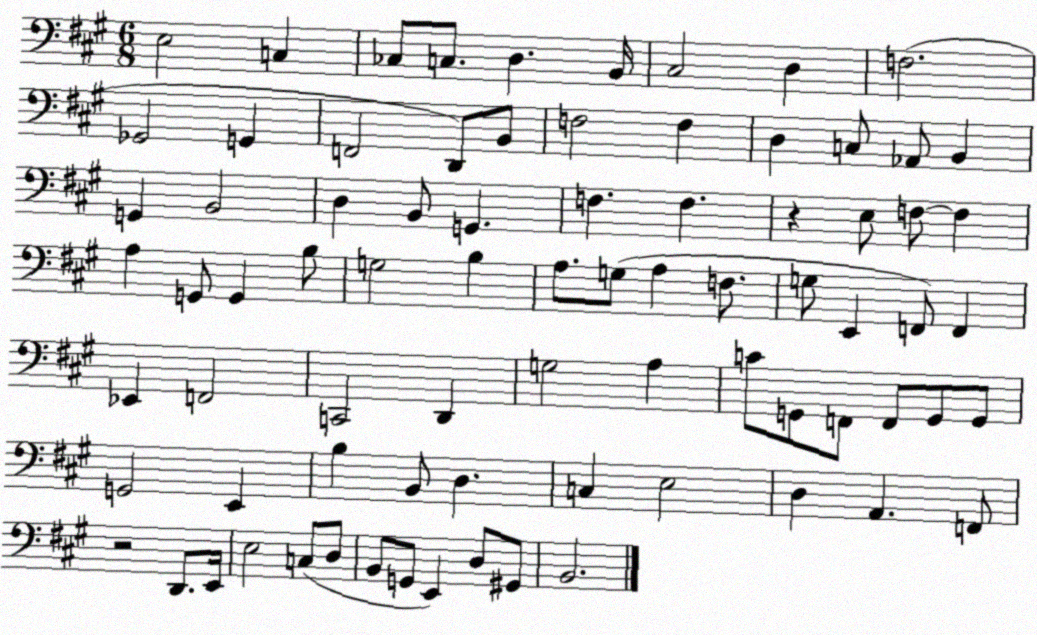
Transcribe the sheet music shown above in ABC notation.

X:1
T:
M:6/8
L:1/8
K:A clef=bass
E,4 =C,2 | _C, =C,3/2 D,3 B,,/2 | C,4 D,2 | (=F,6 |
_G,,4 =G,,2 | =F,,4 D,,) B,, | =F,4 =F,2 | D,2 =C, _A,, B,,2 |
=G,,2 B,,4 | D,2 B,, =G,,3 | =F,3 =F,3 | z2 E, =F,- =F,2 |
A,2 =G,, =G,,2 B, | =G,4 B,2 | A,3/2 (=G, A,2 =F,3/2 | =G, E,,2 =F,,) =F,,2 |
_E,,2 =F,,4 | =C,,4 D,,2 | =G,4 A,2 | =C =G,, =F,, =F,, =G,, =G,, |
=G,,4 E,,2 | B,2 B,, D,3 | =C,2 E,4 | D,2 A,,3 =F,, |
z4 D,,3/2 E,,/2 | E,4 (=C, D, | B,, =G,, E,,2) D, ^G,, | B,,6 |]